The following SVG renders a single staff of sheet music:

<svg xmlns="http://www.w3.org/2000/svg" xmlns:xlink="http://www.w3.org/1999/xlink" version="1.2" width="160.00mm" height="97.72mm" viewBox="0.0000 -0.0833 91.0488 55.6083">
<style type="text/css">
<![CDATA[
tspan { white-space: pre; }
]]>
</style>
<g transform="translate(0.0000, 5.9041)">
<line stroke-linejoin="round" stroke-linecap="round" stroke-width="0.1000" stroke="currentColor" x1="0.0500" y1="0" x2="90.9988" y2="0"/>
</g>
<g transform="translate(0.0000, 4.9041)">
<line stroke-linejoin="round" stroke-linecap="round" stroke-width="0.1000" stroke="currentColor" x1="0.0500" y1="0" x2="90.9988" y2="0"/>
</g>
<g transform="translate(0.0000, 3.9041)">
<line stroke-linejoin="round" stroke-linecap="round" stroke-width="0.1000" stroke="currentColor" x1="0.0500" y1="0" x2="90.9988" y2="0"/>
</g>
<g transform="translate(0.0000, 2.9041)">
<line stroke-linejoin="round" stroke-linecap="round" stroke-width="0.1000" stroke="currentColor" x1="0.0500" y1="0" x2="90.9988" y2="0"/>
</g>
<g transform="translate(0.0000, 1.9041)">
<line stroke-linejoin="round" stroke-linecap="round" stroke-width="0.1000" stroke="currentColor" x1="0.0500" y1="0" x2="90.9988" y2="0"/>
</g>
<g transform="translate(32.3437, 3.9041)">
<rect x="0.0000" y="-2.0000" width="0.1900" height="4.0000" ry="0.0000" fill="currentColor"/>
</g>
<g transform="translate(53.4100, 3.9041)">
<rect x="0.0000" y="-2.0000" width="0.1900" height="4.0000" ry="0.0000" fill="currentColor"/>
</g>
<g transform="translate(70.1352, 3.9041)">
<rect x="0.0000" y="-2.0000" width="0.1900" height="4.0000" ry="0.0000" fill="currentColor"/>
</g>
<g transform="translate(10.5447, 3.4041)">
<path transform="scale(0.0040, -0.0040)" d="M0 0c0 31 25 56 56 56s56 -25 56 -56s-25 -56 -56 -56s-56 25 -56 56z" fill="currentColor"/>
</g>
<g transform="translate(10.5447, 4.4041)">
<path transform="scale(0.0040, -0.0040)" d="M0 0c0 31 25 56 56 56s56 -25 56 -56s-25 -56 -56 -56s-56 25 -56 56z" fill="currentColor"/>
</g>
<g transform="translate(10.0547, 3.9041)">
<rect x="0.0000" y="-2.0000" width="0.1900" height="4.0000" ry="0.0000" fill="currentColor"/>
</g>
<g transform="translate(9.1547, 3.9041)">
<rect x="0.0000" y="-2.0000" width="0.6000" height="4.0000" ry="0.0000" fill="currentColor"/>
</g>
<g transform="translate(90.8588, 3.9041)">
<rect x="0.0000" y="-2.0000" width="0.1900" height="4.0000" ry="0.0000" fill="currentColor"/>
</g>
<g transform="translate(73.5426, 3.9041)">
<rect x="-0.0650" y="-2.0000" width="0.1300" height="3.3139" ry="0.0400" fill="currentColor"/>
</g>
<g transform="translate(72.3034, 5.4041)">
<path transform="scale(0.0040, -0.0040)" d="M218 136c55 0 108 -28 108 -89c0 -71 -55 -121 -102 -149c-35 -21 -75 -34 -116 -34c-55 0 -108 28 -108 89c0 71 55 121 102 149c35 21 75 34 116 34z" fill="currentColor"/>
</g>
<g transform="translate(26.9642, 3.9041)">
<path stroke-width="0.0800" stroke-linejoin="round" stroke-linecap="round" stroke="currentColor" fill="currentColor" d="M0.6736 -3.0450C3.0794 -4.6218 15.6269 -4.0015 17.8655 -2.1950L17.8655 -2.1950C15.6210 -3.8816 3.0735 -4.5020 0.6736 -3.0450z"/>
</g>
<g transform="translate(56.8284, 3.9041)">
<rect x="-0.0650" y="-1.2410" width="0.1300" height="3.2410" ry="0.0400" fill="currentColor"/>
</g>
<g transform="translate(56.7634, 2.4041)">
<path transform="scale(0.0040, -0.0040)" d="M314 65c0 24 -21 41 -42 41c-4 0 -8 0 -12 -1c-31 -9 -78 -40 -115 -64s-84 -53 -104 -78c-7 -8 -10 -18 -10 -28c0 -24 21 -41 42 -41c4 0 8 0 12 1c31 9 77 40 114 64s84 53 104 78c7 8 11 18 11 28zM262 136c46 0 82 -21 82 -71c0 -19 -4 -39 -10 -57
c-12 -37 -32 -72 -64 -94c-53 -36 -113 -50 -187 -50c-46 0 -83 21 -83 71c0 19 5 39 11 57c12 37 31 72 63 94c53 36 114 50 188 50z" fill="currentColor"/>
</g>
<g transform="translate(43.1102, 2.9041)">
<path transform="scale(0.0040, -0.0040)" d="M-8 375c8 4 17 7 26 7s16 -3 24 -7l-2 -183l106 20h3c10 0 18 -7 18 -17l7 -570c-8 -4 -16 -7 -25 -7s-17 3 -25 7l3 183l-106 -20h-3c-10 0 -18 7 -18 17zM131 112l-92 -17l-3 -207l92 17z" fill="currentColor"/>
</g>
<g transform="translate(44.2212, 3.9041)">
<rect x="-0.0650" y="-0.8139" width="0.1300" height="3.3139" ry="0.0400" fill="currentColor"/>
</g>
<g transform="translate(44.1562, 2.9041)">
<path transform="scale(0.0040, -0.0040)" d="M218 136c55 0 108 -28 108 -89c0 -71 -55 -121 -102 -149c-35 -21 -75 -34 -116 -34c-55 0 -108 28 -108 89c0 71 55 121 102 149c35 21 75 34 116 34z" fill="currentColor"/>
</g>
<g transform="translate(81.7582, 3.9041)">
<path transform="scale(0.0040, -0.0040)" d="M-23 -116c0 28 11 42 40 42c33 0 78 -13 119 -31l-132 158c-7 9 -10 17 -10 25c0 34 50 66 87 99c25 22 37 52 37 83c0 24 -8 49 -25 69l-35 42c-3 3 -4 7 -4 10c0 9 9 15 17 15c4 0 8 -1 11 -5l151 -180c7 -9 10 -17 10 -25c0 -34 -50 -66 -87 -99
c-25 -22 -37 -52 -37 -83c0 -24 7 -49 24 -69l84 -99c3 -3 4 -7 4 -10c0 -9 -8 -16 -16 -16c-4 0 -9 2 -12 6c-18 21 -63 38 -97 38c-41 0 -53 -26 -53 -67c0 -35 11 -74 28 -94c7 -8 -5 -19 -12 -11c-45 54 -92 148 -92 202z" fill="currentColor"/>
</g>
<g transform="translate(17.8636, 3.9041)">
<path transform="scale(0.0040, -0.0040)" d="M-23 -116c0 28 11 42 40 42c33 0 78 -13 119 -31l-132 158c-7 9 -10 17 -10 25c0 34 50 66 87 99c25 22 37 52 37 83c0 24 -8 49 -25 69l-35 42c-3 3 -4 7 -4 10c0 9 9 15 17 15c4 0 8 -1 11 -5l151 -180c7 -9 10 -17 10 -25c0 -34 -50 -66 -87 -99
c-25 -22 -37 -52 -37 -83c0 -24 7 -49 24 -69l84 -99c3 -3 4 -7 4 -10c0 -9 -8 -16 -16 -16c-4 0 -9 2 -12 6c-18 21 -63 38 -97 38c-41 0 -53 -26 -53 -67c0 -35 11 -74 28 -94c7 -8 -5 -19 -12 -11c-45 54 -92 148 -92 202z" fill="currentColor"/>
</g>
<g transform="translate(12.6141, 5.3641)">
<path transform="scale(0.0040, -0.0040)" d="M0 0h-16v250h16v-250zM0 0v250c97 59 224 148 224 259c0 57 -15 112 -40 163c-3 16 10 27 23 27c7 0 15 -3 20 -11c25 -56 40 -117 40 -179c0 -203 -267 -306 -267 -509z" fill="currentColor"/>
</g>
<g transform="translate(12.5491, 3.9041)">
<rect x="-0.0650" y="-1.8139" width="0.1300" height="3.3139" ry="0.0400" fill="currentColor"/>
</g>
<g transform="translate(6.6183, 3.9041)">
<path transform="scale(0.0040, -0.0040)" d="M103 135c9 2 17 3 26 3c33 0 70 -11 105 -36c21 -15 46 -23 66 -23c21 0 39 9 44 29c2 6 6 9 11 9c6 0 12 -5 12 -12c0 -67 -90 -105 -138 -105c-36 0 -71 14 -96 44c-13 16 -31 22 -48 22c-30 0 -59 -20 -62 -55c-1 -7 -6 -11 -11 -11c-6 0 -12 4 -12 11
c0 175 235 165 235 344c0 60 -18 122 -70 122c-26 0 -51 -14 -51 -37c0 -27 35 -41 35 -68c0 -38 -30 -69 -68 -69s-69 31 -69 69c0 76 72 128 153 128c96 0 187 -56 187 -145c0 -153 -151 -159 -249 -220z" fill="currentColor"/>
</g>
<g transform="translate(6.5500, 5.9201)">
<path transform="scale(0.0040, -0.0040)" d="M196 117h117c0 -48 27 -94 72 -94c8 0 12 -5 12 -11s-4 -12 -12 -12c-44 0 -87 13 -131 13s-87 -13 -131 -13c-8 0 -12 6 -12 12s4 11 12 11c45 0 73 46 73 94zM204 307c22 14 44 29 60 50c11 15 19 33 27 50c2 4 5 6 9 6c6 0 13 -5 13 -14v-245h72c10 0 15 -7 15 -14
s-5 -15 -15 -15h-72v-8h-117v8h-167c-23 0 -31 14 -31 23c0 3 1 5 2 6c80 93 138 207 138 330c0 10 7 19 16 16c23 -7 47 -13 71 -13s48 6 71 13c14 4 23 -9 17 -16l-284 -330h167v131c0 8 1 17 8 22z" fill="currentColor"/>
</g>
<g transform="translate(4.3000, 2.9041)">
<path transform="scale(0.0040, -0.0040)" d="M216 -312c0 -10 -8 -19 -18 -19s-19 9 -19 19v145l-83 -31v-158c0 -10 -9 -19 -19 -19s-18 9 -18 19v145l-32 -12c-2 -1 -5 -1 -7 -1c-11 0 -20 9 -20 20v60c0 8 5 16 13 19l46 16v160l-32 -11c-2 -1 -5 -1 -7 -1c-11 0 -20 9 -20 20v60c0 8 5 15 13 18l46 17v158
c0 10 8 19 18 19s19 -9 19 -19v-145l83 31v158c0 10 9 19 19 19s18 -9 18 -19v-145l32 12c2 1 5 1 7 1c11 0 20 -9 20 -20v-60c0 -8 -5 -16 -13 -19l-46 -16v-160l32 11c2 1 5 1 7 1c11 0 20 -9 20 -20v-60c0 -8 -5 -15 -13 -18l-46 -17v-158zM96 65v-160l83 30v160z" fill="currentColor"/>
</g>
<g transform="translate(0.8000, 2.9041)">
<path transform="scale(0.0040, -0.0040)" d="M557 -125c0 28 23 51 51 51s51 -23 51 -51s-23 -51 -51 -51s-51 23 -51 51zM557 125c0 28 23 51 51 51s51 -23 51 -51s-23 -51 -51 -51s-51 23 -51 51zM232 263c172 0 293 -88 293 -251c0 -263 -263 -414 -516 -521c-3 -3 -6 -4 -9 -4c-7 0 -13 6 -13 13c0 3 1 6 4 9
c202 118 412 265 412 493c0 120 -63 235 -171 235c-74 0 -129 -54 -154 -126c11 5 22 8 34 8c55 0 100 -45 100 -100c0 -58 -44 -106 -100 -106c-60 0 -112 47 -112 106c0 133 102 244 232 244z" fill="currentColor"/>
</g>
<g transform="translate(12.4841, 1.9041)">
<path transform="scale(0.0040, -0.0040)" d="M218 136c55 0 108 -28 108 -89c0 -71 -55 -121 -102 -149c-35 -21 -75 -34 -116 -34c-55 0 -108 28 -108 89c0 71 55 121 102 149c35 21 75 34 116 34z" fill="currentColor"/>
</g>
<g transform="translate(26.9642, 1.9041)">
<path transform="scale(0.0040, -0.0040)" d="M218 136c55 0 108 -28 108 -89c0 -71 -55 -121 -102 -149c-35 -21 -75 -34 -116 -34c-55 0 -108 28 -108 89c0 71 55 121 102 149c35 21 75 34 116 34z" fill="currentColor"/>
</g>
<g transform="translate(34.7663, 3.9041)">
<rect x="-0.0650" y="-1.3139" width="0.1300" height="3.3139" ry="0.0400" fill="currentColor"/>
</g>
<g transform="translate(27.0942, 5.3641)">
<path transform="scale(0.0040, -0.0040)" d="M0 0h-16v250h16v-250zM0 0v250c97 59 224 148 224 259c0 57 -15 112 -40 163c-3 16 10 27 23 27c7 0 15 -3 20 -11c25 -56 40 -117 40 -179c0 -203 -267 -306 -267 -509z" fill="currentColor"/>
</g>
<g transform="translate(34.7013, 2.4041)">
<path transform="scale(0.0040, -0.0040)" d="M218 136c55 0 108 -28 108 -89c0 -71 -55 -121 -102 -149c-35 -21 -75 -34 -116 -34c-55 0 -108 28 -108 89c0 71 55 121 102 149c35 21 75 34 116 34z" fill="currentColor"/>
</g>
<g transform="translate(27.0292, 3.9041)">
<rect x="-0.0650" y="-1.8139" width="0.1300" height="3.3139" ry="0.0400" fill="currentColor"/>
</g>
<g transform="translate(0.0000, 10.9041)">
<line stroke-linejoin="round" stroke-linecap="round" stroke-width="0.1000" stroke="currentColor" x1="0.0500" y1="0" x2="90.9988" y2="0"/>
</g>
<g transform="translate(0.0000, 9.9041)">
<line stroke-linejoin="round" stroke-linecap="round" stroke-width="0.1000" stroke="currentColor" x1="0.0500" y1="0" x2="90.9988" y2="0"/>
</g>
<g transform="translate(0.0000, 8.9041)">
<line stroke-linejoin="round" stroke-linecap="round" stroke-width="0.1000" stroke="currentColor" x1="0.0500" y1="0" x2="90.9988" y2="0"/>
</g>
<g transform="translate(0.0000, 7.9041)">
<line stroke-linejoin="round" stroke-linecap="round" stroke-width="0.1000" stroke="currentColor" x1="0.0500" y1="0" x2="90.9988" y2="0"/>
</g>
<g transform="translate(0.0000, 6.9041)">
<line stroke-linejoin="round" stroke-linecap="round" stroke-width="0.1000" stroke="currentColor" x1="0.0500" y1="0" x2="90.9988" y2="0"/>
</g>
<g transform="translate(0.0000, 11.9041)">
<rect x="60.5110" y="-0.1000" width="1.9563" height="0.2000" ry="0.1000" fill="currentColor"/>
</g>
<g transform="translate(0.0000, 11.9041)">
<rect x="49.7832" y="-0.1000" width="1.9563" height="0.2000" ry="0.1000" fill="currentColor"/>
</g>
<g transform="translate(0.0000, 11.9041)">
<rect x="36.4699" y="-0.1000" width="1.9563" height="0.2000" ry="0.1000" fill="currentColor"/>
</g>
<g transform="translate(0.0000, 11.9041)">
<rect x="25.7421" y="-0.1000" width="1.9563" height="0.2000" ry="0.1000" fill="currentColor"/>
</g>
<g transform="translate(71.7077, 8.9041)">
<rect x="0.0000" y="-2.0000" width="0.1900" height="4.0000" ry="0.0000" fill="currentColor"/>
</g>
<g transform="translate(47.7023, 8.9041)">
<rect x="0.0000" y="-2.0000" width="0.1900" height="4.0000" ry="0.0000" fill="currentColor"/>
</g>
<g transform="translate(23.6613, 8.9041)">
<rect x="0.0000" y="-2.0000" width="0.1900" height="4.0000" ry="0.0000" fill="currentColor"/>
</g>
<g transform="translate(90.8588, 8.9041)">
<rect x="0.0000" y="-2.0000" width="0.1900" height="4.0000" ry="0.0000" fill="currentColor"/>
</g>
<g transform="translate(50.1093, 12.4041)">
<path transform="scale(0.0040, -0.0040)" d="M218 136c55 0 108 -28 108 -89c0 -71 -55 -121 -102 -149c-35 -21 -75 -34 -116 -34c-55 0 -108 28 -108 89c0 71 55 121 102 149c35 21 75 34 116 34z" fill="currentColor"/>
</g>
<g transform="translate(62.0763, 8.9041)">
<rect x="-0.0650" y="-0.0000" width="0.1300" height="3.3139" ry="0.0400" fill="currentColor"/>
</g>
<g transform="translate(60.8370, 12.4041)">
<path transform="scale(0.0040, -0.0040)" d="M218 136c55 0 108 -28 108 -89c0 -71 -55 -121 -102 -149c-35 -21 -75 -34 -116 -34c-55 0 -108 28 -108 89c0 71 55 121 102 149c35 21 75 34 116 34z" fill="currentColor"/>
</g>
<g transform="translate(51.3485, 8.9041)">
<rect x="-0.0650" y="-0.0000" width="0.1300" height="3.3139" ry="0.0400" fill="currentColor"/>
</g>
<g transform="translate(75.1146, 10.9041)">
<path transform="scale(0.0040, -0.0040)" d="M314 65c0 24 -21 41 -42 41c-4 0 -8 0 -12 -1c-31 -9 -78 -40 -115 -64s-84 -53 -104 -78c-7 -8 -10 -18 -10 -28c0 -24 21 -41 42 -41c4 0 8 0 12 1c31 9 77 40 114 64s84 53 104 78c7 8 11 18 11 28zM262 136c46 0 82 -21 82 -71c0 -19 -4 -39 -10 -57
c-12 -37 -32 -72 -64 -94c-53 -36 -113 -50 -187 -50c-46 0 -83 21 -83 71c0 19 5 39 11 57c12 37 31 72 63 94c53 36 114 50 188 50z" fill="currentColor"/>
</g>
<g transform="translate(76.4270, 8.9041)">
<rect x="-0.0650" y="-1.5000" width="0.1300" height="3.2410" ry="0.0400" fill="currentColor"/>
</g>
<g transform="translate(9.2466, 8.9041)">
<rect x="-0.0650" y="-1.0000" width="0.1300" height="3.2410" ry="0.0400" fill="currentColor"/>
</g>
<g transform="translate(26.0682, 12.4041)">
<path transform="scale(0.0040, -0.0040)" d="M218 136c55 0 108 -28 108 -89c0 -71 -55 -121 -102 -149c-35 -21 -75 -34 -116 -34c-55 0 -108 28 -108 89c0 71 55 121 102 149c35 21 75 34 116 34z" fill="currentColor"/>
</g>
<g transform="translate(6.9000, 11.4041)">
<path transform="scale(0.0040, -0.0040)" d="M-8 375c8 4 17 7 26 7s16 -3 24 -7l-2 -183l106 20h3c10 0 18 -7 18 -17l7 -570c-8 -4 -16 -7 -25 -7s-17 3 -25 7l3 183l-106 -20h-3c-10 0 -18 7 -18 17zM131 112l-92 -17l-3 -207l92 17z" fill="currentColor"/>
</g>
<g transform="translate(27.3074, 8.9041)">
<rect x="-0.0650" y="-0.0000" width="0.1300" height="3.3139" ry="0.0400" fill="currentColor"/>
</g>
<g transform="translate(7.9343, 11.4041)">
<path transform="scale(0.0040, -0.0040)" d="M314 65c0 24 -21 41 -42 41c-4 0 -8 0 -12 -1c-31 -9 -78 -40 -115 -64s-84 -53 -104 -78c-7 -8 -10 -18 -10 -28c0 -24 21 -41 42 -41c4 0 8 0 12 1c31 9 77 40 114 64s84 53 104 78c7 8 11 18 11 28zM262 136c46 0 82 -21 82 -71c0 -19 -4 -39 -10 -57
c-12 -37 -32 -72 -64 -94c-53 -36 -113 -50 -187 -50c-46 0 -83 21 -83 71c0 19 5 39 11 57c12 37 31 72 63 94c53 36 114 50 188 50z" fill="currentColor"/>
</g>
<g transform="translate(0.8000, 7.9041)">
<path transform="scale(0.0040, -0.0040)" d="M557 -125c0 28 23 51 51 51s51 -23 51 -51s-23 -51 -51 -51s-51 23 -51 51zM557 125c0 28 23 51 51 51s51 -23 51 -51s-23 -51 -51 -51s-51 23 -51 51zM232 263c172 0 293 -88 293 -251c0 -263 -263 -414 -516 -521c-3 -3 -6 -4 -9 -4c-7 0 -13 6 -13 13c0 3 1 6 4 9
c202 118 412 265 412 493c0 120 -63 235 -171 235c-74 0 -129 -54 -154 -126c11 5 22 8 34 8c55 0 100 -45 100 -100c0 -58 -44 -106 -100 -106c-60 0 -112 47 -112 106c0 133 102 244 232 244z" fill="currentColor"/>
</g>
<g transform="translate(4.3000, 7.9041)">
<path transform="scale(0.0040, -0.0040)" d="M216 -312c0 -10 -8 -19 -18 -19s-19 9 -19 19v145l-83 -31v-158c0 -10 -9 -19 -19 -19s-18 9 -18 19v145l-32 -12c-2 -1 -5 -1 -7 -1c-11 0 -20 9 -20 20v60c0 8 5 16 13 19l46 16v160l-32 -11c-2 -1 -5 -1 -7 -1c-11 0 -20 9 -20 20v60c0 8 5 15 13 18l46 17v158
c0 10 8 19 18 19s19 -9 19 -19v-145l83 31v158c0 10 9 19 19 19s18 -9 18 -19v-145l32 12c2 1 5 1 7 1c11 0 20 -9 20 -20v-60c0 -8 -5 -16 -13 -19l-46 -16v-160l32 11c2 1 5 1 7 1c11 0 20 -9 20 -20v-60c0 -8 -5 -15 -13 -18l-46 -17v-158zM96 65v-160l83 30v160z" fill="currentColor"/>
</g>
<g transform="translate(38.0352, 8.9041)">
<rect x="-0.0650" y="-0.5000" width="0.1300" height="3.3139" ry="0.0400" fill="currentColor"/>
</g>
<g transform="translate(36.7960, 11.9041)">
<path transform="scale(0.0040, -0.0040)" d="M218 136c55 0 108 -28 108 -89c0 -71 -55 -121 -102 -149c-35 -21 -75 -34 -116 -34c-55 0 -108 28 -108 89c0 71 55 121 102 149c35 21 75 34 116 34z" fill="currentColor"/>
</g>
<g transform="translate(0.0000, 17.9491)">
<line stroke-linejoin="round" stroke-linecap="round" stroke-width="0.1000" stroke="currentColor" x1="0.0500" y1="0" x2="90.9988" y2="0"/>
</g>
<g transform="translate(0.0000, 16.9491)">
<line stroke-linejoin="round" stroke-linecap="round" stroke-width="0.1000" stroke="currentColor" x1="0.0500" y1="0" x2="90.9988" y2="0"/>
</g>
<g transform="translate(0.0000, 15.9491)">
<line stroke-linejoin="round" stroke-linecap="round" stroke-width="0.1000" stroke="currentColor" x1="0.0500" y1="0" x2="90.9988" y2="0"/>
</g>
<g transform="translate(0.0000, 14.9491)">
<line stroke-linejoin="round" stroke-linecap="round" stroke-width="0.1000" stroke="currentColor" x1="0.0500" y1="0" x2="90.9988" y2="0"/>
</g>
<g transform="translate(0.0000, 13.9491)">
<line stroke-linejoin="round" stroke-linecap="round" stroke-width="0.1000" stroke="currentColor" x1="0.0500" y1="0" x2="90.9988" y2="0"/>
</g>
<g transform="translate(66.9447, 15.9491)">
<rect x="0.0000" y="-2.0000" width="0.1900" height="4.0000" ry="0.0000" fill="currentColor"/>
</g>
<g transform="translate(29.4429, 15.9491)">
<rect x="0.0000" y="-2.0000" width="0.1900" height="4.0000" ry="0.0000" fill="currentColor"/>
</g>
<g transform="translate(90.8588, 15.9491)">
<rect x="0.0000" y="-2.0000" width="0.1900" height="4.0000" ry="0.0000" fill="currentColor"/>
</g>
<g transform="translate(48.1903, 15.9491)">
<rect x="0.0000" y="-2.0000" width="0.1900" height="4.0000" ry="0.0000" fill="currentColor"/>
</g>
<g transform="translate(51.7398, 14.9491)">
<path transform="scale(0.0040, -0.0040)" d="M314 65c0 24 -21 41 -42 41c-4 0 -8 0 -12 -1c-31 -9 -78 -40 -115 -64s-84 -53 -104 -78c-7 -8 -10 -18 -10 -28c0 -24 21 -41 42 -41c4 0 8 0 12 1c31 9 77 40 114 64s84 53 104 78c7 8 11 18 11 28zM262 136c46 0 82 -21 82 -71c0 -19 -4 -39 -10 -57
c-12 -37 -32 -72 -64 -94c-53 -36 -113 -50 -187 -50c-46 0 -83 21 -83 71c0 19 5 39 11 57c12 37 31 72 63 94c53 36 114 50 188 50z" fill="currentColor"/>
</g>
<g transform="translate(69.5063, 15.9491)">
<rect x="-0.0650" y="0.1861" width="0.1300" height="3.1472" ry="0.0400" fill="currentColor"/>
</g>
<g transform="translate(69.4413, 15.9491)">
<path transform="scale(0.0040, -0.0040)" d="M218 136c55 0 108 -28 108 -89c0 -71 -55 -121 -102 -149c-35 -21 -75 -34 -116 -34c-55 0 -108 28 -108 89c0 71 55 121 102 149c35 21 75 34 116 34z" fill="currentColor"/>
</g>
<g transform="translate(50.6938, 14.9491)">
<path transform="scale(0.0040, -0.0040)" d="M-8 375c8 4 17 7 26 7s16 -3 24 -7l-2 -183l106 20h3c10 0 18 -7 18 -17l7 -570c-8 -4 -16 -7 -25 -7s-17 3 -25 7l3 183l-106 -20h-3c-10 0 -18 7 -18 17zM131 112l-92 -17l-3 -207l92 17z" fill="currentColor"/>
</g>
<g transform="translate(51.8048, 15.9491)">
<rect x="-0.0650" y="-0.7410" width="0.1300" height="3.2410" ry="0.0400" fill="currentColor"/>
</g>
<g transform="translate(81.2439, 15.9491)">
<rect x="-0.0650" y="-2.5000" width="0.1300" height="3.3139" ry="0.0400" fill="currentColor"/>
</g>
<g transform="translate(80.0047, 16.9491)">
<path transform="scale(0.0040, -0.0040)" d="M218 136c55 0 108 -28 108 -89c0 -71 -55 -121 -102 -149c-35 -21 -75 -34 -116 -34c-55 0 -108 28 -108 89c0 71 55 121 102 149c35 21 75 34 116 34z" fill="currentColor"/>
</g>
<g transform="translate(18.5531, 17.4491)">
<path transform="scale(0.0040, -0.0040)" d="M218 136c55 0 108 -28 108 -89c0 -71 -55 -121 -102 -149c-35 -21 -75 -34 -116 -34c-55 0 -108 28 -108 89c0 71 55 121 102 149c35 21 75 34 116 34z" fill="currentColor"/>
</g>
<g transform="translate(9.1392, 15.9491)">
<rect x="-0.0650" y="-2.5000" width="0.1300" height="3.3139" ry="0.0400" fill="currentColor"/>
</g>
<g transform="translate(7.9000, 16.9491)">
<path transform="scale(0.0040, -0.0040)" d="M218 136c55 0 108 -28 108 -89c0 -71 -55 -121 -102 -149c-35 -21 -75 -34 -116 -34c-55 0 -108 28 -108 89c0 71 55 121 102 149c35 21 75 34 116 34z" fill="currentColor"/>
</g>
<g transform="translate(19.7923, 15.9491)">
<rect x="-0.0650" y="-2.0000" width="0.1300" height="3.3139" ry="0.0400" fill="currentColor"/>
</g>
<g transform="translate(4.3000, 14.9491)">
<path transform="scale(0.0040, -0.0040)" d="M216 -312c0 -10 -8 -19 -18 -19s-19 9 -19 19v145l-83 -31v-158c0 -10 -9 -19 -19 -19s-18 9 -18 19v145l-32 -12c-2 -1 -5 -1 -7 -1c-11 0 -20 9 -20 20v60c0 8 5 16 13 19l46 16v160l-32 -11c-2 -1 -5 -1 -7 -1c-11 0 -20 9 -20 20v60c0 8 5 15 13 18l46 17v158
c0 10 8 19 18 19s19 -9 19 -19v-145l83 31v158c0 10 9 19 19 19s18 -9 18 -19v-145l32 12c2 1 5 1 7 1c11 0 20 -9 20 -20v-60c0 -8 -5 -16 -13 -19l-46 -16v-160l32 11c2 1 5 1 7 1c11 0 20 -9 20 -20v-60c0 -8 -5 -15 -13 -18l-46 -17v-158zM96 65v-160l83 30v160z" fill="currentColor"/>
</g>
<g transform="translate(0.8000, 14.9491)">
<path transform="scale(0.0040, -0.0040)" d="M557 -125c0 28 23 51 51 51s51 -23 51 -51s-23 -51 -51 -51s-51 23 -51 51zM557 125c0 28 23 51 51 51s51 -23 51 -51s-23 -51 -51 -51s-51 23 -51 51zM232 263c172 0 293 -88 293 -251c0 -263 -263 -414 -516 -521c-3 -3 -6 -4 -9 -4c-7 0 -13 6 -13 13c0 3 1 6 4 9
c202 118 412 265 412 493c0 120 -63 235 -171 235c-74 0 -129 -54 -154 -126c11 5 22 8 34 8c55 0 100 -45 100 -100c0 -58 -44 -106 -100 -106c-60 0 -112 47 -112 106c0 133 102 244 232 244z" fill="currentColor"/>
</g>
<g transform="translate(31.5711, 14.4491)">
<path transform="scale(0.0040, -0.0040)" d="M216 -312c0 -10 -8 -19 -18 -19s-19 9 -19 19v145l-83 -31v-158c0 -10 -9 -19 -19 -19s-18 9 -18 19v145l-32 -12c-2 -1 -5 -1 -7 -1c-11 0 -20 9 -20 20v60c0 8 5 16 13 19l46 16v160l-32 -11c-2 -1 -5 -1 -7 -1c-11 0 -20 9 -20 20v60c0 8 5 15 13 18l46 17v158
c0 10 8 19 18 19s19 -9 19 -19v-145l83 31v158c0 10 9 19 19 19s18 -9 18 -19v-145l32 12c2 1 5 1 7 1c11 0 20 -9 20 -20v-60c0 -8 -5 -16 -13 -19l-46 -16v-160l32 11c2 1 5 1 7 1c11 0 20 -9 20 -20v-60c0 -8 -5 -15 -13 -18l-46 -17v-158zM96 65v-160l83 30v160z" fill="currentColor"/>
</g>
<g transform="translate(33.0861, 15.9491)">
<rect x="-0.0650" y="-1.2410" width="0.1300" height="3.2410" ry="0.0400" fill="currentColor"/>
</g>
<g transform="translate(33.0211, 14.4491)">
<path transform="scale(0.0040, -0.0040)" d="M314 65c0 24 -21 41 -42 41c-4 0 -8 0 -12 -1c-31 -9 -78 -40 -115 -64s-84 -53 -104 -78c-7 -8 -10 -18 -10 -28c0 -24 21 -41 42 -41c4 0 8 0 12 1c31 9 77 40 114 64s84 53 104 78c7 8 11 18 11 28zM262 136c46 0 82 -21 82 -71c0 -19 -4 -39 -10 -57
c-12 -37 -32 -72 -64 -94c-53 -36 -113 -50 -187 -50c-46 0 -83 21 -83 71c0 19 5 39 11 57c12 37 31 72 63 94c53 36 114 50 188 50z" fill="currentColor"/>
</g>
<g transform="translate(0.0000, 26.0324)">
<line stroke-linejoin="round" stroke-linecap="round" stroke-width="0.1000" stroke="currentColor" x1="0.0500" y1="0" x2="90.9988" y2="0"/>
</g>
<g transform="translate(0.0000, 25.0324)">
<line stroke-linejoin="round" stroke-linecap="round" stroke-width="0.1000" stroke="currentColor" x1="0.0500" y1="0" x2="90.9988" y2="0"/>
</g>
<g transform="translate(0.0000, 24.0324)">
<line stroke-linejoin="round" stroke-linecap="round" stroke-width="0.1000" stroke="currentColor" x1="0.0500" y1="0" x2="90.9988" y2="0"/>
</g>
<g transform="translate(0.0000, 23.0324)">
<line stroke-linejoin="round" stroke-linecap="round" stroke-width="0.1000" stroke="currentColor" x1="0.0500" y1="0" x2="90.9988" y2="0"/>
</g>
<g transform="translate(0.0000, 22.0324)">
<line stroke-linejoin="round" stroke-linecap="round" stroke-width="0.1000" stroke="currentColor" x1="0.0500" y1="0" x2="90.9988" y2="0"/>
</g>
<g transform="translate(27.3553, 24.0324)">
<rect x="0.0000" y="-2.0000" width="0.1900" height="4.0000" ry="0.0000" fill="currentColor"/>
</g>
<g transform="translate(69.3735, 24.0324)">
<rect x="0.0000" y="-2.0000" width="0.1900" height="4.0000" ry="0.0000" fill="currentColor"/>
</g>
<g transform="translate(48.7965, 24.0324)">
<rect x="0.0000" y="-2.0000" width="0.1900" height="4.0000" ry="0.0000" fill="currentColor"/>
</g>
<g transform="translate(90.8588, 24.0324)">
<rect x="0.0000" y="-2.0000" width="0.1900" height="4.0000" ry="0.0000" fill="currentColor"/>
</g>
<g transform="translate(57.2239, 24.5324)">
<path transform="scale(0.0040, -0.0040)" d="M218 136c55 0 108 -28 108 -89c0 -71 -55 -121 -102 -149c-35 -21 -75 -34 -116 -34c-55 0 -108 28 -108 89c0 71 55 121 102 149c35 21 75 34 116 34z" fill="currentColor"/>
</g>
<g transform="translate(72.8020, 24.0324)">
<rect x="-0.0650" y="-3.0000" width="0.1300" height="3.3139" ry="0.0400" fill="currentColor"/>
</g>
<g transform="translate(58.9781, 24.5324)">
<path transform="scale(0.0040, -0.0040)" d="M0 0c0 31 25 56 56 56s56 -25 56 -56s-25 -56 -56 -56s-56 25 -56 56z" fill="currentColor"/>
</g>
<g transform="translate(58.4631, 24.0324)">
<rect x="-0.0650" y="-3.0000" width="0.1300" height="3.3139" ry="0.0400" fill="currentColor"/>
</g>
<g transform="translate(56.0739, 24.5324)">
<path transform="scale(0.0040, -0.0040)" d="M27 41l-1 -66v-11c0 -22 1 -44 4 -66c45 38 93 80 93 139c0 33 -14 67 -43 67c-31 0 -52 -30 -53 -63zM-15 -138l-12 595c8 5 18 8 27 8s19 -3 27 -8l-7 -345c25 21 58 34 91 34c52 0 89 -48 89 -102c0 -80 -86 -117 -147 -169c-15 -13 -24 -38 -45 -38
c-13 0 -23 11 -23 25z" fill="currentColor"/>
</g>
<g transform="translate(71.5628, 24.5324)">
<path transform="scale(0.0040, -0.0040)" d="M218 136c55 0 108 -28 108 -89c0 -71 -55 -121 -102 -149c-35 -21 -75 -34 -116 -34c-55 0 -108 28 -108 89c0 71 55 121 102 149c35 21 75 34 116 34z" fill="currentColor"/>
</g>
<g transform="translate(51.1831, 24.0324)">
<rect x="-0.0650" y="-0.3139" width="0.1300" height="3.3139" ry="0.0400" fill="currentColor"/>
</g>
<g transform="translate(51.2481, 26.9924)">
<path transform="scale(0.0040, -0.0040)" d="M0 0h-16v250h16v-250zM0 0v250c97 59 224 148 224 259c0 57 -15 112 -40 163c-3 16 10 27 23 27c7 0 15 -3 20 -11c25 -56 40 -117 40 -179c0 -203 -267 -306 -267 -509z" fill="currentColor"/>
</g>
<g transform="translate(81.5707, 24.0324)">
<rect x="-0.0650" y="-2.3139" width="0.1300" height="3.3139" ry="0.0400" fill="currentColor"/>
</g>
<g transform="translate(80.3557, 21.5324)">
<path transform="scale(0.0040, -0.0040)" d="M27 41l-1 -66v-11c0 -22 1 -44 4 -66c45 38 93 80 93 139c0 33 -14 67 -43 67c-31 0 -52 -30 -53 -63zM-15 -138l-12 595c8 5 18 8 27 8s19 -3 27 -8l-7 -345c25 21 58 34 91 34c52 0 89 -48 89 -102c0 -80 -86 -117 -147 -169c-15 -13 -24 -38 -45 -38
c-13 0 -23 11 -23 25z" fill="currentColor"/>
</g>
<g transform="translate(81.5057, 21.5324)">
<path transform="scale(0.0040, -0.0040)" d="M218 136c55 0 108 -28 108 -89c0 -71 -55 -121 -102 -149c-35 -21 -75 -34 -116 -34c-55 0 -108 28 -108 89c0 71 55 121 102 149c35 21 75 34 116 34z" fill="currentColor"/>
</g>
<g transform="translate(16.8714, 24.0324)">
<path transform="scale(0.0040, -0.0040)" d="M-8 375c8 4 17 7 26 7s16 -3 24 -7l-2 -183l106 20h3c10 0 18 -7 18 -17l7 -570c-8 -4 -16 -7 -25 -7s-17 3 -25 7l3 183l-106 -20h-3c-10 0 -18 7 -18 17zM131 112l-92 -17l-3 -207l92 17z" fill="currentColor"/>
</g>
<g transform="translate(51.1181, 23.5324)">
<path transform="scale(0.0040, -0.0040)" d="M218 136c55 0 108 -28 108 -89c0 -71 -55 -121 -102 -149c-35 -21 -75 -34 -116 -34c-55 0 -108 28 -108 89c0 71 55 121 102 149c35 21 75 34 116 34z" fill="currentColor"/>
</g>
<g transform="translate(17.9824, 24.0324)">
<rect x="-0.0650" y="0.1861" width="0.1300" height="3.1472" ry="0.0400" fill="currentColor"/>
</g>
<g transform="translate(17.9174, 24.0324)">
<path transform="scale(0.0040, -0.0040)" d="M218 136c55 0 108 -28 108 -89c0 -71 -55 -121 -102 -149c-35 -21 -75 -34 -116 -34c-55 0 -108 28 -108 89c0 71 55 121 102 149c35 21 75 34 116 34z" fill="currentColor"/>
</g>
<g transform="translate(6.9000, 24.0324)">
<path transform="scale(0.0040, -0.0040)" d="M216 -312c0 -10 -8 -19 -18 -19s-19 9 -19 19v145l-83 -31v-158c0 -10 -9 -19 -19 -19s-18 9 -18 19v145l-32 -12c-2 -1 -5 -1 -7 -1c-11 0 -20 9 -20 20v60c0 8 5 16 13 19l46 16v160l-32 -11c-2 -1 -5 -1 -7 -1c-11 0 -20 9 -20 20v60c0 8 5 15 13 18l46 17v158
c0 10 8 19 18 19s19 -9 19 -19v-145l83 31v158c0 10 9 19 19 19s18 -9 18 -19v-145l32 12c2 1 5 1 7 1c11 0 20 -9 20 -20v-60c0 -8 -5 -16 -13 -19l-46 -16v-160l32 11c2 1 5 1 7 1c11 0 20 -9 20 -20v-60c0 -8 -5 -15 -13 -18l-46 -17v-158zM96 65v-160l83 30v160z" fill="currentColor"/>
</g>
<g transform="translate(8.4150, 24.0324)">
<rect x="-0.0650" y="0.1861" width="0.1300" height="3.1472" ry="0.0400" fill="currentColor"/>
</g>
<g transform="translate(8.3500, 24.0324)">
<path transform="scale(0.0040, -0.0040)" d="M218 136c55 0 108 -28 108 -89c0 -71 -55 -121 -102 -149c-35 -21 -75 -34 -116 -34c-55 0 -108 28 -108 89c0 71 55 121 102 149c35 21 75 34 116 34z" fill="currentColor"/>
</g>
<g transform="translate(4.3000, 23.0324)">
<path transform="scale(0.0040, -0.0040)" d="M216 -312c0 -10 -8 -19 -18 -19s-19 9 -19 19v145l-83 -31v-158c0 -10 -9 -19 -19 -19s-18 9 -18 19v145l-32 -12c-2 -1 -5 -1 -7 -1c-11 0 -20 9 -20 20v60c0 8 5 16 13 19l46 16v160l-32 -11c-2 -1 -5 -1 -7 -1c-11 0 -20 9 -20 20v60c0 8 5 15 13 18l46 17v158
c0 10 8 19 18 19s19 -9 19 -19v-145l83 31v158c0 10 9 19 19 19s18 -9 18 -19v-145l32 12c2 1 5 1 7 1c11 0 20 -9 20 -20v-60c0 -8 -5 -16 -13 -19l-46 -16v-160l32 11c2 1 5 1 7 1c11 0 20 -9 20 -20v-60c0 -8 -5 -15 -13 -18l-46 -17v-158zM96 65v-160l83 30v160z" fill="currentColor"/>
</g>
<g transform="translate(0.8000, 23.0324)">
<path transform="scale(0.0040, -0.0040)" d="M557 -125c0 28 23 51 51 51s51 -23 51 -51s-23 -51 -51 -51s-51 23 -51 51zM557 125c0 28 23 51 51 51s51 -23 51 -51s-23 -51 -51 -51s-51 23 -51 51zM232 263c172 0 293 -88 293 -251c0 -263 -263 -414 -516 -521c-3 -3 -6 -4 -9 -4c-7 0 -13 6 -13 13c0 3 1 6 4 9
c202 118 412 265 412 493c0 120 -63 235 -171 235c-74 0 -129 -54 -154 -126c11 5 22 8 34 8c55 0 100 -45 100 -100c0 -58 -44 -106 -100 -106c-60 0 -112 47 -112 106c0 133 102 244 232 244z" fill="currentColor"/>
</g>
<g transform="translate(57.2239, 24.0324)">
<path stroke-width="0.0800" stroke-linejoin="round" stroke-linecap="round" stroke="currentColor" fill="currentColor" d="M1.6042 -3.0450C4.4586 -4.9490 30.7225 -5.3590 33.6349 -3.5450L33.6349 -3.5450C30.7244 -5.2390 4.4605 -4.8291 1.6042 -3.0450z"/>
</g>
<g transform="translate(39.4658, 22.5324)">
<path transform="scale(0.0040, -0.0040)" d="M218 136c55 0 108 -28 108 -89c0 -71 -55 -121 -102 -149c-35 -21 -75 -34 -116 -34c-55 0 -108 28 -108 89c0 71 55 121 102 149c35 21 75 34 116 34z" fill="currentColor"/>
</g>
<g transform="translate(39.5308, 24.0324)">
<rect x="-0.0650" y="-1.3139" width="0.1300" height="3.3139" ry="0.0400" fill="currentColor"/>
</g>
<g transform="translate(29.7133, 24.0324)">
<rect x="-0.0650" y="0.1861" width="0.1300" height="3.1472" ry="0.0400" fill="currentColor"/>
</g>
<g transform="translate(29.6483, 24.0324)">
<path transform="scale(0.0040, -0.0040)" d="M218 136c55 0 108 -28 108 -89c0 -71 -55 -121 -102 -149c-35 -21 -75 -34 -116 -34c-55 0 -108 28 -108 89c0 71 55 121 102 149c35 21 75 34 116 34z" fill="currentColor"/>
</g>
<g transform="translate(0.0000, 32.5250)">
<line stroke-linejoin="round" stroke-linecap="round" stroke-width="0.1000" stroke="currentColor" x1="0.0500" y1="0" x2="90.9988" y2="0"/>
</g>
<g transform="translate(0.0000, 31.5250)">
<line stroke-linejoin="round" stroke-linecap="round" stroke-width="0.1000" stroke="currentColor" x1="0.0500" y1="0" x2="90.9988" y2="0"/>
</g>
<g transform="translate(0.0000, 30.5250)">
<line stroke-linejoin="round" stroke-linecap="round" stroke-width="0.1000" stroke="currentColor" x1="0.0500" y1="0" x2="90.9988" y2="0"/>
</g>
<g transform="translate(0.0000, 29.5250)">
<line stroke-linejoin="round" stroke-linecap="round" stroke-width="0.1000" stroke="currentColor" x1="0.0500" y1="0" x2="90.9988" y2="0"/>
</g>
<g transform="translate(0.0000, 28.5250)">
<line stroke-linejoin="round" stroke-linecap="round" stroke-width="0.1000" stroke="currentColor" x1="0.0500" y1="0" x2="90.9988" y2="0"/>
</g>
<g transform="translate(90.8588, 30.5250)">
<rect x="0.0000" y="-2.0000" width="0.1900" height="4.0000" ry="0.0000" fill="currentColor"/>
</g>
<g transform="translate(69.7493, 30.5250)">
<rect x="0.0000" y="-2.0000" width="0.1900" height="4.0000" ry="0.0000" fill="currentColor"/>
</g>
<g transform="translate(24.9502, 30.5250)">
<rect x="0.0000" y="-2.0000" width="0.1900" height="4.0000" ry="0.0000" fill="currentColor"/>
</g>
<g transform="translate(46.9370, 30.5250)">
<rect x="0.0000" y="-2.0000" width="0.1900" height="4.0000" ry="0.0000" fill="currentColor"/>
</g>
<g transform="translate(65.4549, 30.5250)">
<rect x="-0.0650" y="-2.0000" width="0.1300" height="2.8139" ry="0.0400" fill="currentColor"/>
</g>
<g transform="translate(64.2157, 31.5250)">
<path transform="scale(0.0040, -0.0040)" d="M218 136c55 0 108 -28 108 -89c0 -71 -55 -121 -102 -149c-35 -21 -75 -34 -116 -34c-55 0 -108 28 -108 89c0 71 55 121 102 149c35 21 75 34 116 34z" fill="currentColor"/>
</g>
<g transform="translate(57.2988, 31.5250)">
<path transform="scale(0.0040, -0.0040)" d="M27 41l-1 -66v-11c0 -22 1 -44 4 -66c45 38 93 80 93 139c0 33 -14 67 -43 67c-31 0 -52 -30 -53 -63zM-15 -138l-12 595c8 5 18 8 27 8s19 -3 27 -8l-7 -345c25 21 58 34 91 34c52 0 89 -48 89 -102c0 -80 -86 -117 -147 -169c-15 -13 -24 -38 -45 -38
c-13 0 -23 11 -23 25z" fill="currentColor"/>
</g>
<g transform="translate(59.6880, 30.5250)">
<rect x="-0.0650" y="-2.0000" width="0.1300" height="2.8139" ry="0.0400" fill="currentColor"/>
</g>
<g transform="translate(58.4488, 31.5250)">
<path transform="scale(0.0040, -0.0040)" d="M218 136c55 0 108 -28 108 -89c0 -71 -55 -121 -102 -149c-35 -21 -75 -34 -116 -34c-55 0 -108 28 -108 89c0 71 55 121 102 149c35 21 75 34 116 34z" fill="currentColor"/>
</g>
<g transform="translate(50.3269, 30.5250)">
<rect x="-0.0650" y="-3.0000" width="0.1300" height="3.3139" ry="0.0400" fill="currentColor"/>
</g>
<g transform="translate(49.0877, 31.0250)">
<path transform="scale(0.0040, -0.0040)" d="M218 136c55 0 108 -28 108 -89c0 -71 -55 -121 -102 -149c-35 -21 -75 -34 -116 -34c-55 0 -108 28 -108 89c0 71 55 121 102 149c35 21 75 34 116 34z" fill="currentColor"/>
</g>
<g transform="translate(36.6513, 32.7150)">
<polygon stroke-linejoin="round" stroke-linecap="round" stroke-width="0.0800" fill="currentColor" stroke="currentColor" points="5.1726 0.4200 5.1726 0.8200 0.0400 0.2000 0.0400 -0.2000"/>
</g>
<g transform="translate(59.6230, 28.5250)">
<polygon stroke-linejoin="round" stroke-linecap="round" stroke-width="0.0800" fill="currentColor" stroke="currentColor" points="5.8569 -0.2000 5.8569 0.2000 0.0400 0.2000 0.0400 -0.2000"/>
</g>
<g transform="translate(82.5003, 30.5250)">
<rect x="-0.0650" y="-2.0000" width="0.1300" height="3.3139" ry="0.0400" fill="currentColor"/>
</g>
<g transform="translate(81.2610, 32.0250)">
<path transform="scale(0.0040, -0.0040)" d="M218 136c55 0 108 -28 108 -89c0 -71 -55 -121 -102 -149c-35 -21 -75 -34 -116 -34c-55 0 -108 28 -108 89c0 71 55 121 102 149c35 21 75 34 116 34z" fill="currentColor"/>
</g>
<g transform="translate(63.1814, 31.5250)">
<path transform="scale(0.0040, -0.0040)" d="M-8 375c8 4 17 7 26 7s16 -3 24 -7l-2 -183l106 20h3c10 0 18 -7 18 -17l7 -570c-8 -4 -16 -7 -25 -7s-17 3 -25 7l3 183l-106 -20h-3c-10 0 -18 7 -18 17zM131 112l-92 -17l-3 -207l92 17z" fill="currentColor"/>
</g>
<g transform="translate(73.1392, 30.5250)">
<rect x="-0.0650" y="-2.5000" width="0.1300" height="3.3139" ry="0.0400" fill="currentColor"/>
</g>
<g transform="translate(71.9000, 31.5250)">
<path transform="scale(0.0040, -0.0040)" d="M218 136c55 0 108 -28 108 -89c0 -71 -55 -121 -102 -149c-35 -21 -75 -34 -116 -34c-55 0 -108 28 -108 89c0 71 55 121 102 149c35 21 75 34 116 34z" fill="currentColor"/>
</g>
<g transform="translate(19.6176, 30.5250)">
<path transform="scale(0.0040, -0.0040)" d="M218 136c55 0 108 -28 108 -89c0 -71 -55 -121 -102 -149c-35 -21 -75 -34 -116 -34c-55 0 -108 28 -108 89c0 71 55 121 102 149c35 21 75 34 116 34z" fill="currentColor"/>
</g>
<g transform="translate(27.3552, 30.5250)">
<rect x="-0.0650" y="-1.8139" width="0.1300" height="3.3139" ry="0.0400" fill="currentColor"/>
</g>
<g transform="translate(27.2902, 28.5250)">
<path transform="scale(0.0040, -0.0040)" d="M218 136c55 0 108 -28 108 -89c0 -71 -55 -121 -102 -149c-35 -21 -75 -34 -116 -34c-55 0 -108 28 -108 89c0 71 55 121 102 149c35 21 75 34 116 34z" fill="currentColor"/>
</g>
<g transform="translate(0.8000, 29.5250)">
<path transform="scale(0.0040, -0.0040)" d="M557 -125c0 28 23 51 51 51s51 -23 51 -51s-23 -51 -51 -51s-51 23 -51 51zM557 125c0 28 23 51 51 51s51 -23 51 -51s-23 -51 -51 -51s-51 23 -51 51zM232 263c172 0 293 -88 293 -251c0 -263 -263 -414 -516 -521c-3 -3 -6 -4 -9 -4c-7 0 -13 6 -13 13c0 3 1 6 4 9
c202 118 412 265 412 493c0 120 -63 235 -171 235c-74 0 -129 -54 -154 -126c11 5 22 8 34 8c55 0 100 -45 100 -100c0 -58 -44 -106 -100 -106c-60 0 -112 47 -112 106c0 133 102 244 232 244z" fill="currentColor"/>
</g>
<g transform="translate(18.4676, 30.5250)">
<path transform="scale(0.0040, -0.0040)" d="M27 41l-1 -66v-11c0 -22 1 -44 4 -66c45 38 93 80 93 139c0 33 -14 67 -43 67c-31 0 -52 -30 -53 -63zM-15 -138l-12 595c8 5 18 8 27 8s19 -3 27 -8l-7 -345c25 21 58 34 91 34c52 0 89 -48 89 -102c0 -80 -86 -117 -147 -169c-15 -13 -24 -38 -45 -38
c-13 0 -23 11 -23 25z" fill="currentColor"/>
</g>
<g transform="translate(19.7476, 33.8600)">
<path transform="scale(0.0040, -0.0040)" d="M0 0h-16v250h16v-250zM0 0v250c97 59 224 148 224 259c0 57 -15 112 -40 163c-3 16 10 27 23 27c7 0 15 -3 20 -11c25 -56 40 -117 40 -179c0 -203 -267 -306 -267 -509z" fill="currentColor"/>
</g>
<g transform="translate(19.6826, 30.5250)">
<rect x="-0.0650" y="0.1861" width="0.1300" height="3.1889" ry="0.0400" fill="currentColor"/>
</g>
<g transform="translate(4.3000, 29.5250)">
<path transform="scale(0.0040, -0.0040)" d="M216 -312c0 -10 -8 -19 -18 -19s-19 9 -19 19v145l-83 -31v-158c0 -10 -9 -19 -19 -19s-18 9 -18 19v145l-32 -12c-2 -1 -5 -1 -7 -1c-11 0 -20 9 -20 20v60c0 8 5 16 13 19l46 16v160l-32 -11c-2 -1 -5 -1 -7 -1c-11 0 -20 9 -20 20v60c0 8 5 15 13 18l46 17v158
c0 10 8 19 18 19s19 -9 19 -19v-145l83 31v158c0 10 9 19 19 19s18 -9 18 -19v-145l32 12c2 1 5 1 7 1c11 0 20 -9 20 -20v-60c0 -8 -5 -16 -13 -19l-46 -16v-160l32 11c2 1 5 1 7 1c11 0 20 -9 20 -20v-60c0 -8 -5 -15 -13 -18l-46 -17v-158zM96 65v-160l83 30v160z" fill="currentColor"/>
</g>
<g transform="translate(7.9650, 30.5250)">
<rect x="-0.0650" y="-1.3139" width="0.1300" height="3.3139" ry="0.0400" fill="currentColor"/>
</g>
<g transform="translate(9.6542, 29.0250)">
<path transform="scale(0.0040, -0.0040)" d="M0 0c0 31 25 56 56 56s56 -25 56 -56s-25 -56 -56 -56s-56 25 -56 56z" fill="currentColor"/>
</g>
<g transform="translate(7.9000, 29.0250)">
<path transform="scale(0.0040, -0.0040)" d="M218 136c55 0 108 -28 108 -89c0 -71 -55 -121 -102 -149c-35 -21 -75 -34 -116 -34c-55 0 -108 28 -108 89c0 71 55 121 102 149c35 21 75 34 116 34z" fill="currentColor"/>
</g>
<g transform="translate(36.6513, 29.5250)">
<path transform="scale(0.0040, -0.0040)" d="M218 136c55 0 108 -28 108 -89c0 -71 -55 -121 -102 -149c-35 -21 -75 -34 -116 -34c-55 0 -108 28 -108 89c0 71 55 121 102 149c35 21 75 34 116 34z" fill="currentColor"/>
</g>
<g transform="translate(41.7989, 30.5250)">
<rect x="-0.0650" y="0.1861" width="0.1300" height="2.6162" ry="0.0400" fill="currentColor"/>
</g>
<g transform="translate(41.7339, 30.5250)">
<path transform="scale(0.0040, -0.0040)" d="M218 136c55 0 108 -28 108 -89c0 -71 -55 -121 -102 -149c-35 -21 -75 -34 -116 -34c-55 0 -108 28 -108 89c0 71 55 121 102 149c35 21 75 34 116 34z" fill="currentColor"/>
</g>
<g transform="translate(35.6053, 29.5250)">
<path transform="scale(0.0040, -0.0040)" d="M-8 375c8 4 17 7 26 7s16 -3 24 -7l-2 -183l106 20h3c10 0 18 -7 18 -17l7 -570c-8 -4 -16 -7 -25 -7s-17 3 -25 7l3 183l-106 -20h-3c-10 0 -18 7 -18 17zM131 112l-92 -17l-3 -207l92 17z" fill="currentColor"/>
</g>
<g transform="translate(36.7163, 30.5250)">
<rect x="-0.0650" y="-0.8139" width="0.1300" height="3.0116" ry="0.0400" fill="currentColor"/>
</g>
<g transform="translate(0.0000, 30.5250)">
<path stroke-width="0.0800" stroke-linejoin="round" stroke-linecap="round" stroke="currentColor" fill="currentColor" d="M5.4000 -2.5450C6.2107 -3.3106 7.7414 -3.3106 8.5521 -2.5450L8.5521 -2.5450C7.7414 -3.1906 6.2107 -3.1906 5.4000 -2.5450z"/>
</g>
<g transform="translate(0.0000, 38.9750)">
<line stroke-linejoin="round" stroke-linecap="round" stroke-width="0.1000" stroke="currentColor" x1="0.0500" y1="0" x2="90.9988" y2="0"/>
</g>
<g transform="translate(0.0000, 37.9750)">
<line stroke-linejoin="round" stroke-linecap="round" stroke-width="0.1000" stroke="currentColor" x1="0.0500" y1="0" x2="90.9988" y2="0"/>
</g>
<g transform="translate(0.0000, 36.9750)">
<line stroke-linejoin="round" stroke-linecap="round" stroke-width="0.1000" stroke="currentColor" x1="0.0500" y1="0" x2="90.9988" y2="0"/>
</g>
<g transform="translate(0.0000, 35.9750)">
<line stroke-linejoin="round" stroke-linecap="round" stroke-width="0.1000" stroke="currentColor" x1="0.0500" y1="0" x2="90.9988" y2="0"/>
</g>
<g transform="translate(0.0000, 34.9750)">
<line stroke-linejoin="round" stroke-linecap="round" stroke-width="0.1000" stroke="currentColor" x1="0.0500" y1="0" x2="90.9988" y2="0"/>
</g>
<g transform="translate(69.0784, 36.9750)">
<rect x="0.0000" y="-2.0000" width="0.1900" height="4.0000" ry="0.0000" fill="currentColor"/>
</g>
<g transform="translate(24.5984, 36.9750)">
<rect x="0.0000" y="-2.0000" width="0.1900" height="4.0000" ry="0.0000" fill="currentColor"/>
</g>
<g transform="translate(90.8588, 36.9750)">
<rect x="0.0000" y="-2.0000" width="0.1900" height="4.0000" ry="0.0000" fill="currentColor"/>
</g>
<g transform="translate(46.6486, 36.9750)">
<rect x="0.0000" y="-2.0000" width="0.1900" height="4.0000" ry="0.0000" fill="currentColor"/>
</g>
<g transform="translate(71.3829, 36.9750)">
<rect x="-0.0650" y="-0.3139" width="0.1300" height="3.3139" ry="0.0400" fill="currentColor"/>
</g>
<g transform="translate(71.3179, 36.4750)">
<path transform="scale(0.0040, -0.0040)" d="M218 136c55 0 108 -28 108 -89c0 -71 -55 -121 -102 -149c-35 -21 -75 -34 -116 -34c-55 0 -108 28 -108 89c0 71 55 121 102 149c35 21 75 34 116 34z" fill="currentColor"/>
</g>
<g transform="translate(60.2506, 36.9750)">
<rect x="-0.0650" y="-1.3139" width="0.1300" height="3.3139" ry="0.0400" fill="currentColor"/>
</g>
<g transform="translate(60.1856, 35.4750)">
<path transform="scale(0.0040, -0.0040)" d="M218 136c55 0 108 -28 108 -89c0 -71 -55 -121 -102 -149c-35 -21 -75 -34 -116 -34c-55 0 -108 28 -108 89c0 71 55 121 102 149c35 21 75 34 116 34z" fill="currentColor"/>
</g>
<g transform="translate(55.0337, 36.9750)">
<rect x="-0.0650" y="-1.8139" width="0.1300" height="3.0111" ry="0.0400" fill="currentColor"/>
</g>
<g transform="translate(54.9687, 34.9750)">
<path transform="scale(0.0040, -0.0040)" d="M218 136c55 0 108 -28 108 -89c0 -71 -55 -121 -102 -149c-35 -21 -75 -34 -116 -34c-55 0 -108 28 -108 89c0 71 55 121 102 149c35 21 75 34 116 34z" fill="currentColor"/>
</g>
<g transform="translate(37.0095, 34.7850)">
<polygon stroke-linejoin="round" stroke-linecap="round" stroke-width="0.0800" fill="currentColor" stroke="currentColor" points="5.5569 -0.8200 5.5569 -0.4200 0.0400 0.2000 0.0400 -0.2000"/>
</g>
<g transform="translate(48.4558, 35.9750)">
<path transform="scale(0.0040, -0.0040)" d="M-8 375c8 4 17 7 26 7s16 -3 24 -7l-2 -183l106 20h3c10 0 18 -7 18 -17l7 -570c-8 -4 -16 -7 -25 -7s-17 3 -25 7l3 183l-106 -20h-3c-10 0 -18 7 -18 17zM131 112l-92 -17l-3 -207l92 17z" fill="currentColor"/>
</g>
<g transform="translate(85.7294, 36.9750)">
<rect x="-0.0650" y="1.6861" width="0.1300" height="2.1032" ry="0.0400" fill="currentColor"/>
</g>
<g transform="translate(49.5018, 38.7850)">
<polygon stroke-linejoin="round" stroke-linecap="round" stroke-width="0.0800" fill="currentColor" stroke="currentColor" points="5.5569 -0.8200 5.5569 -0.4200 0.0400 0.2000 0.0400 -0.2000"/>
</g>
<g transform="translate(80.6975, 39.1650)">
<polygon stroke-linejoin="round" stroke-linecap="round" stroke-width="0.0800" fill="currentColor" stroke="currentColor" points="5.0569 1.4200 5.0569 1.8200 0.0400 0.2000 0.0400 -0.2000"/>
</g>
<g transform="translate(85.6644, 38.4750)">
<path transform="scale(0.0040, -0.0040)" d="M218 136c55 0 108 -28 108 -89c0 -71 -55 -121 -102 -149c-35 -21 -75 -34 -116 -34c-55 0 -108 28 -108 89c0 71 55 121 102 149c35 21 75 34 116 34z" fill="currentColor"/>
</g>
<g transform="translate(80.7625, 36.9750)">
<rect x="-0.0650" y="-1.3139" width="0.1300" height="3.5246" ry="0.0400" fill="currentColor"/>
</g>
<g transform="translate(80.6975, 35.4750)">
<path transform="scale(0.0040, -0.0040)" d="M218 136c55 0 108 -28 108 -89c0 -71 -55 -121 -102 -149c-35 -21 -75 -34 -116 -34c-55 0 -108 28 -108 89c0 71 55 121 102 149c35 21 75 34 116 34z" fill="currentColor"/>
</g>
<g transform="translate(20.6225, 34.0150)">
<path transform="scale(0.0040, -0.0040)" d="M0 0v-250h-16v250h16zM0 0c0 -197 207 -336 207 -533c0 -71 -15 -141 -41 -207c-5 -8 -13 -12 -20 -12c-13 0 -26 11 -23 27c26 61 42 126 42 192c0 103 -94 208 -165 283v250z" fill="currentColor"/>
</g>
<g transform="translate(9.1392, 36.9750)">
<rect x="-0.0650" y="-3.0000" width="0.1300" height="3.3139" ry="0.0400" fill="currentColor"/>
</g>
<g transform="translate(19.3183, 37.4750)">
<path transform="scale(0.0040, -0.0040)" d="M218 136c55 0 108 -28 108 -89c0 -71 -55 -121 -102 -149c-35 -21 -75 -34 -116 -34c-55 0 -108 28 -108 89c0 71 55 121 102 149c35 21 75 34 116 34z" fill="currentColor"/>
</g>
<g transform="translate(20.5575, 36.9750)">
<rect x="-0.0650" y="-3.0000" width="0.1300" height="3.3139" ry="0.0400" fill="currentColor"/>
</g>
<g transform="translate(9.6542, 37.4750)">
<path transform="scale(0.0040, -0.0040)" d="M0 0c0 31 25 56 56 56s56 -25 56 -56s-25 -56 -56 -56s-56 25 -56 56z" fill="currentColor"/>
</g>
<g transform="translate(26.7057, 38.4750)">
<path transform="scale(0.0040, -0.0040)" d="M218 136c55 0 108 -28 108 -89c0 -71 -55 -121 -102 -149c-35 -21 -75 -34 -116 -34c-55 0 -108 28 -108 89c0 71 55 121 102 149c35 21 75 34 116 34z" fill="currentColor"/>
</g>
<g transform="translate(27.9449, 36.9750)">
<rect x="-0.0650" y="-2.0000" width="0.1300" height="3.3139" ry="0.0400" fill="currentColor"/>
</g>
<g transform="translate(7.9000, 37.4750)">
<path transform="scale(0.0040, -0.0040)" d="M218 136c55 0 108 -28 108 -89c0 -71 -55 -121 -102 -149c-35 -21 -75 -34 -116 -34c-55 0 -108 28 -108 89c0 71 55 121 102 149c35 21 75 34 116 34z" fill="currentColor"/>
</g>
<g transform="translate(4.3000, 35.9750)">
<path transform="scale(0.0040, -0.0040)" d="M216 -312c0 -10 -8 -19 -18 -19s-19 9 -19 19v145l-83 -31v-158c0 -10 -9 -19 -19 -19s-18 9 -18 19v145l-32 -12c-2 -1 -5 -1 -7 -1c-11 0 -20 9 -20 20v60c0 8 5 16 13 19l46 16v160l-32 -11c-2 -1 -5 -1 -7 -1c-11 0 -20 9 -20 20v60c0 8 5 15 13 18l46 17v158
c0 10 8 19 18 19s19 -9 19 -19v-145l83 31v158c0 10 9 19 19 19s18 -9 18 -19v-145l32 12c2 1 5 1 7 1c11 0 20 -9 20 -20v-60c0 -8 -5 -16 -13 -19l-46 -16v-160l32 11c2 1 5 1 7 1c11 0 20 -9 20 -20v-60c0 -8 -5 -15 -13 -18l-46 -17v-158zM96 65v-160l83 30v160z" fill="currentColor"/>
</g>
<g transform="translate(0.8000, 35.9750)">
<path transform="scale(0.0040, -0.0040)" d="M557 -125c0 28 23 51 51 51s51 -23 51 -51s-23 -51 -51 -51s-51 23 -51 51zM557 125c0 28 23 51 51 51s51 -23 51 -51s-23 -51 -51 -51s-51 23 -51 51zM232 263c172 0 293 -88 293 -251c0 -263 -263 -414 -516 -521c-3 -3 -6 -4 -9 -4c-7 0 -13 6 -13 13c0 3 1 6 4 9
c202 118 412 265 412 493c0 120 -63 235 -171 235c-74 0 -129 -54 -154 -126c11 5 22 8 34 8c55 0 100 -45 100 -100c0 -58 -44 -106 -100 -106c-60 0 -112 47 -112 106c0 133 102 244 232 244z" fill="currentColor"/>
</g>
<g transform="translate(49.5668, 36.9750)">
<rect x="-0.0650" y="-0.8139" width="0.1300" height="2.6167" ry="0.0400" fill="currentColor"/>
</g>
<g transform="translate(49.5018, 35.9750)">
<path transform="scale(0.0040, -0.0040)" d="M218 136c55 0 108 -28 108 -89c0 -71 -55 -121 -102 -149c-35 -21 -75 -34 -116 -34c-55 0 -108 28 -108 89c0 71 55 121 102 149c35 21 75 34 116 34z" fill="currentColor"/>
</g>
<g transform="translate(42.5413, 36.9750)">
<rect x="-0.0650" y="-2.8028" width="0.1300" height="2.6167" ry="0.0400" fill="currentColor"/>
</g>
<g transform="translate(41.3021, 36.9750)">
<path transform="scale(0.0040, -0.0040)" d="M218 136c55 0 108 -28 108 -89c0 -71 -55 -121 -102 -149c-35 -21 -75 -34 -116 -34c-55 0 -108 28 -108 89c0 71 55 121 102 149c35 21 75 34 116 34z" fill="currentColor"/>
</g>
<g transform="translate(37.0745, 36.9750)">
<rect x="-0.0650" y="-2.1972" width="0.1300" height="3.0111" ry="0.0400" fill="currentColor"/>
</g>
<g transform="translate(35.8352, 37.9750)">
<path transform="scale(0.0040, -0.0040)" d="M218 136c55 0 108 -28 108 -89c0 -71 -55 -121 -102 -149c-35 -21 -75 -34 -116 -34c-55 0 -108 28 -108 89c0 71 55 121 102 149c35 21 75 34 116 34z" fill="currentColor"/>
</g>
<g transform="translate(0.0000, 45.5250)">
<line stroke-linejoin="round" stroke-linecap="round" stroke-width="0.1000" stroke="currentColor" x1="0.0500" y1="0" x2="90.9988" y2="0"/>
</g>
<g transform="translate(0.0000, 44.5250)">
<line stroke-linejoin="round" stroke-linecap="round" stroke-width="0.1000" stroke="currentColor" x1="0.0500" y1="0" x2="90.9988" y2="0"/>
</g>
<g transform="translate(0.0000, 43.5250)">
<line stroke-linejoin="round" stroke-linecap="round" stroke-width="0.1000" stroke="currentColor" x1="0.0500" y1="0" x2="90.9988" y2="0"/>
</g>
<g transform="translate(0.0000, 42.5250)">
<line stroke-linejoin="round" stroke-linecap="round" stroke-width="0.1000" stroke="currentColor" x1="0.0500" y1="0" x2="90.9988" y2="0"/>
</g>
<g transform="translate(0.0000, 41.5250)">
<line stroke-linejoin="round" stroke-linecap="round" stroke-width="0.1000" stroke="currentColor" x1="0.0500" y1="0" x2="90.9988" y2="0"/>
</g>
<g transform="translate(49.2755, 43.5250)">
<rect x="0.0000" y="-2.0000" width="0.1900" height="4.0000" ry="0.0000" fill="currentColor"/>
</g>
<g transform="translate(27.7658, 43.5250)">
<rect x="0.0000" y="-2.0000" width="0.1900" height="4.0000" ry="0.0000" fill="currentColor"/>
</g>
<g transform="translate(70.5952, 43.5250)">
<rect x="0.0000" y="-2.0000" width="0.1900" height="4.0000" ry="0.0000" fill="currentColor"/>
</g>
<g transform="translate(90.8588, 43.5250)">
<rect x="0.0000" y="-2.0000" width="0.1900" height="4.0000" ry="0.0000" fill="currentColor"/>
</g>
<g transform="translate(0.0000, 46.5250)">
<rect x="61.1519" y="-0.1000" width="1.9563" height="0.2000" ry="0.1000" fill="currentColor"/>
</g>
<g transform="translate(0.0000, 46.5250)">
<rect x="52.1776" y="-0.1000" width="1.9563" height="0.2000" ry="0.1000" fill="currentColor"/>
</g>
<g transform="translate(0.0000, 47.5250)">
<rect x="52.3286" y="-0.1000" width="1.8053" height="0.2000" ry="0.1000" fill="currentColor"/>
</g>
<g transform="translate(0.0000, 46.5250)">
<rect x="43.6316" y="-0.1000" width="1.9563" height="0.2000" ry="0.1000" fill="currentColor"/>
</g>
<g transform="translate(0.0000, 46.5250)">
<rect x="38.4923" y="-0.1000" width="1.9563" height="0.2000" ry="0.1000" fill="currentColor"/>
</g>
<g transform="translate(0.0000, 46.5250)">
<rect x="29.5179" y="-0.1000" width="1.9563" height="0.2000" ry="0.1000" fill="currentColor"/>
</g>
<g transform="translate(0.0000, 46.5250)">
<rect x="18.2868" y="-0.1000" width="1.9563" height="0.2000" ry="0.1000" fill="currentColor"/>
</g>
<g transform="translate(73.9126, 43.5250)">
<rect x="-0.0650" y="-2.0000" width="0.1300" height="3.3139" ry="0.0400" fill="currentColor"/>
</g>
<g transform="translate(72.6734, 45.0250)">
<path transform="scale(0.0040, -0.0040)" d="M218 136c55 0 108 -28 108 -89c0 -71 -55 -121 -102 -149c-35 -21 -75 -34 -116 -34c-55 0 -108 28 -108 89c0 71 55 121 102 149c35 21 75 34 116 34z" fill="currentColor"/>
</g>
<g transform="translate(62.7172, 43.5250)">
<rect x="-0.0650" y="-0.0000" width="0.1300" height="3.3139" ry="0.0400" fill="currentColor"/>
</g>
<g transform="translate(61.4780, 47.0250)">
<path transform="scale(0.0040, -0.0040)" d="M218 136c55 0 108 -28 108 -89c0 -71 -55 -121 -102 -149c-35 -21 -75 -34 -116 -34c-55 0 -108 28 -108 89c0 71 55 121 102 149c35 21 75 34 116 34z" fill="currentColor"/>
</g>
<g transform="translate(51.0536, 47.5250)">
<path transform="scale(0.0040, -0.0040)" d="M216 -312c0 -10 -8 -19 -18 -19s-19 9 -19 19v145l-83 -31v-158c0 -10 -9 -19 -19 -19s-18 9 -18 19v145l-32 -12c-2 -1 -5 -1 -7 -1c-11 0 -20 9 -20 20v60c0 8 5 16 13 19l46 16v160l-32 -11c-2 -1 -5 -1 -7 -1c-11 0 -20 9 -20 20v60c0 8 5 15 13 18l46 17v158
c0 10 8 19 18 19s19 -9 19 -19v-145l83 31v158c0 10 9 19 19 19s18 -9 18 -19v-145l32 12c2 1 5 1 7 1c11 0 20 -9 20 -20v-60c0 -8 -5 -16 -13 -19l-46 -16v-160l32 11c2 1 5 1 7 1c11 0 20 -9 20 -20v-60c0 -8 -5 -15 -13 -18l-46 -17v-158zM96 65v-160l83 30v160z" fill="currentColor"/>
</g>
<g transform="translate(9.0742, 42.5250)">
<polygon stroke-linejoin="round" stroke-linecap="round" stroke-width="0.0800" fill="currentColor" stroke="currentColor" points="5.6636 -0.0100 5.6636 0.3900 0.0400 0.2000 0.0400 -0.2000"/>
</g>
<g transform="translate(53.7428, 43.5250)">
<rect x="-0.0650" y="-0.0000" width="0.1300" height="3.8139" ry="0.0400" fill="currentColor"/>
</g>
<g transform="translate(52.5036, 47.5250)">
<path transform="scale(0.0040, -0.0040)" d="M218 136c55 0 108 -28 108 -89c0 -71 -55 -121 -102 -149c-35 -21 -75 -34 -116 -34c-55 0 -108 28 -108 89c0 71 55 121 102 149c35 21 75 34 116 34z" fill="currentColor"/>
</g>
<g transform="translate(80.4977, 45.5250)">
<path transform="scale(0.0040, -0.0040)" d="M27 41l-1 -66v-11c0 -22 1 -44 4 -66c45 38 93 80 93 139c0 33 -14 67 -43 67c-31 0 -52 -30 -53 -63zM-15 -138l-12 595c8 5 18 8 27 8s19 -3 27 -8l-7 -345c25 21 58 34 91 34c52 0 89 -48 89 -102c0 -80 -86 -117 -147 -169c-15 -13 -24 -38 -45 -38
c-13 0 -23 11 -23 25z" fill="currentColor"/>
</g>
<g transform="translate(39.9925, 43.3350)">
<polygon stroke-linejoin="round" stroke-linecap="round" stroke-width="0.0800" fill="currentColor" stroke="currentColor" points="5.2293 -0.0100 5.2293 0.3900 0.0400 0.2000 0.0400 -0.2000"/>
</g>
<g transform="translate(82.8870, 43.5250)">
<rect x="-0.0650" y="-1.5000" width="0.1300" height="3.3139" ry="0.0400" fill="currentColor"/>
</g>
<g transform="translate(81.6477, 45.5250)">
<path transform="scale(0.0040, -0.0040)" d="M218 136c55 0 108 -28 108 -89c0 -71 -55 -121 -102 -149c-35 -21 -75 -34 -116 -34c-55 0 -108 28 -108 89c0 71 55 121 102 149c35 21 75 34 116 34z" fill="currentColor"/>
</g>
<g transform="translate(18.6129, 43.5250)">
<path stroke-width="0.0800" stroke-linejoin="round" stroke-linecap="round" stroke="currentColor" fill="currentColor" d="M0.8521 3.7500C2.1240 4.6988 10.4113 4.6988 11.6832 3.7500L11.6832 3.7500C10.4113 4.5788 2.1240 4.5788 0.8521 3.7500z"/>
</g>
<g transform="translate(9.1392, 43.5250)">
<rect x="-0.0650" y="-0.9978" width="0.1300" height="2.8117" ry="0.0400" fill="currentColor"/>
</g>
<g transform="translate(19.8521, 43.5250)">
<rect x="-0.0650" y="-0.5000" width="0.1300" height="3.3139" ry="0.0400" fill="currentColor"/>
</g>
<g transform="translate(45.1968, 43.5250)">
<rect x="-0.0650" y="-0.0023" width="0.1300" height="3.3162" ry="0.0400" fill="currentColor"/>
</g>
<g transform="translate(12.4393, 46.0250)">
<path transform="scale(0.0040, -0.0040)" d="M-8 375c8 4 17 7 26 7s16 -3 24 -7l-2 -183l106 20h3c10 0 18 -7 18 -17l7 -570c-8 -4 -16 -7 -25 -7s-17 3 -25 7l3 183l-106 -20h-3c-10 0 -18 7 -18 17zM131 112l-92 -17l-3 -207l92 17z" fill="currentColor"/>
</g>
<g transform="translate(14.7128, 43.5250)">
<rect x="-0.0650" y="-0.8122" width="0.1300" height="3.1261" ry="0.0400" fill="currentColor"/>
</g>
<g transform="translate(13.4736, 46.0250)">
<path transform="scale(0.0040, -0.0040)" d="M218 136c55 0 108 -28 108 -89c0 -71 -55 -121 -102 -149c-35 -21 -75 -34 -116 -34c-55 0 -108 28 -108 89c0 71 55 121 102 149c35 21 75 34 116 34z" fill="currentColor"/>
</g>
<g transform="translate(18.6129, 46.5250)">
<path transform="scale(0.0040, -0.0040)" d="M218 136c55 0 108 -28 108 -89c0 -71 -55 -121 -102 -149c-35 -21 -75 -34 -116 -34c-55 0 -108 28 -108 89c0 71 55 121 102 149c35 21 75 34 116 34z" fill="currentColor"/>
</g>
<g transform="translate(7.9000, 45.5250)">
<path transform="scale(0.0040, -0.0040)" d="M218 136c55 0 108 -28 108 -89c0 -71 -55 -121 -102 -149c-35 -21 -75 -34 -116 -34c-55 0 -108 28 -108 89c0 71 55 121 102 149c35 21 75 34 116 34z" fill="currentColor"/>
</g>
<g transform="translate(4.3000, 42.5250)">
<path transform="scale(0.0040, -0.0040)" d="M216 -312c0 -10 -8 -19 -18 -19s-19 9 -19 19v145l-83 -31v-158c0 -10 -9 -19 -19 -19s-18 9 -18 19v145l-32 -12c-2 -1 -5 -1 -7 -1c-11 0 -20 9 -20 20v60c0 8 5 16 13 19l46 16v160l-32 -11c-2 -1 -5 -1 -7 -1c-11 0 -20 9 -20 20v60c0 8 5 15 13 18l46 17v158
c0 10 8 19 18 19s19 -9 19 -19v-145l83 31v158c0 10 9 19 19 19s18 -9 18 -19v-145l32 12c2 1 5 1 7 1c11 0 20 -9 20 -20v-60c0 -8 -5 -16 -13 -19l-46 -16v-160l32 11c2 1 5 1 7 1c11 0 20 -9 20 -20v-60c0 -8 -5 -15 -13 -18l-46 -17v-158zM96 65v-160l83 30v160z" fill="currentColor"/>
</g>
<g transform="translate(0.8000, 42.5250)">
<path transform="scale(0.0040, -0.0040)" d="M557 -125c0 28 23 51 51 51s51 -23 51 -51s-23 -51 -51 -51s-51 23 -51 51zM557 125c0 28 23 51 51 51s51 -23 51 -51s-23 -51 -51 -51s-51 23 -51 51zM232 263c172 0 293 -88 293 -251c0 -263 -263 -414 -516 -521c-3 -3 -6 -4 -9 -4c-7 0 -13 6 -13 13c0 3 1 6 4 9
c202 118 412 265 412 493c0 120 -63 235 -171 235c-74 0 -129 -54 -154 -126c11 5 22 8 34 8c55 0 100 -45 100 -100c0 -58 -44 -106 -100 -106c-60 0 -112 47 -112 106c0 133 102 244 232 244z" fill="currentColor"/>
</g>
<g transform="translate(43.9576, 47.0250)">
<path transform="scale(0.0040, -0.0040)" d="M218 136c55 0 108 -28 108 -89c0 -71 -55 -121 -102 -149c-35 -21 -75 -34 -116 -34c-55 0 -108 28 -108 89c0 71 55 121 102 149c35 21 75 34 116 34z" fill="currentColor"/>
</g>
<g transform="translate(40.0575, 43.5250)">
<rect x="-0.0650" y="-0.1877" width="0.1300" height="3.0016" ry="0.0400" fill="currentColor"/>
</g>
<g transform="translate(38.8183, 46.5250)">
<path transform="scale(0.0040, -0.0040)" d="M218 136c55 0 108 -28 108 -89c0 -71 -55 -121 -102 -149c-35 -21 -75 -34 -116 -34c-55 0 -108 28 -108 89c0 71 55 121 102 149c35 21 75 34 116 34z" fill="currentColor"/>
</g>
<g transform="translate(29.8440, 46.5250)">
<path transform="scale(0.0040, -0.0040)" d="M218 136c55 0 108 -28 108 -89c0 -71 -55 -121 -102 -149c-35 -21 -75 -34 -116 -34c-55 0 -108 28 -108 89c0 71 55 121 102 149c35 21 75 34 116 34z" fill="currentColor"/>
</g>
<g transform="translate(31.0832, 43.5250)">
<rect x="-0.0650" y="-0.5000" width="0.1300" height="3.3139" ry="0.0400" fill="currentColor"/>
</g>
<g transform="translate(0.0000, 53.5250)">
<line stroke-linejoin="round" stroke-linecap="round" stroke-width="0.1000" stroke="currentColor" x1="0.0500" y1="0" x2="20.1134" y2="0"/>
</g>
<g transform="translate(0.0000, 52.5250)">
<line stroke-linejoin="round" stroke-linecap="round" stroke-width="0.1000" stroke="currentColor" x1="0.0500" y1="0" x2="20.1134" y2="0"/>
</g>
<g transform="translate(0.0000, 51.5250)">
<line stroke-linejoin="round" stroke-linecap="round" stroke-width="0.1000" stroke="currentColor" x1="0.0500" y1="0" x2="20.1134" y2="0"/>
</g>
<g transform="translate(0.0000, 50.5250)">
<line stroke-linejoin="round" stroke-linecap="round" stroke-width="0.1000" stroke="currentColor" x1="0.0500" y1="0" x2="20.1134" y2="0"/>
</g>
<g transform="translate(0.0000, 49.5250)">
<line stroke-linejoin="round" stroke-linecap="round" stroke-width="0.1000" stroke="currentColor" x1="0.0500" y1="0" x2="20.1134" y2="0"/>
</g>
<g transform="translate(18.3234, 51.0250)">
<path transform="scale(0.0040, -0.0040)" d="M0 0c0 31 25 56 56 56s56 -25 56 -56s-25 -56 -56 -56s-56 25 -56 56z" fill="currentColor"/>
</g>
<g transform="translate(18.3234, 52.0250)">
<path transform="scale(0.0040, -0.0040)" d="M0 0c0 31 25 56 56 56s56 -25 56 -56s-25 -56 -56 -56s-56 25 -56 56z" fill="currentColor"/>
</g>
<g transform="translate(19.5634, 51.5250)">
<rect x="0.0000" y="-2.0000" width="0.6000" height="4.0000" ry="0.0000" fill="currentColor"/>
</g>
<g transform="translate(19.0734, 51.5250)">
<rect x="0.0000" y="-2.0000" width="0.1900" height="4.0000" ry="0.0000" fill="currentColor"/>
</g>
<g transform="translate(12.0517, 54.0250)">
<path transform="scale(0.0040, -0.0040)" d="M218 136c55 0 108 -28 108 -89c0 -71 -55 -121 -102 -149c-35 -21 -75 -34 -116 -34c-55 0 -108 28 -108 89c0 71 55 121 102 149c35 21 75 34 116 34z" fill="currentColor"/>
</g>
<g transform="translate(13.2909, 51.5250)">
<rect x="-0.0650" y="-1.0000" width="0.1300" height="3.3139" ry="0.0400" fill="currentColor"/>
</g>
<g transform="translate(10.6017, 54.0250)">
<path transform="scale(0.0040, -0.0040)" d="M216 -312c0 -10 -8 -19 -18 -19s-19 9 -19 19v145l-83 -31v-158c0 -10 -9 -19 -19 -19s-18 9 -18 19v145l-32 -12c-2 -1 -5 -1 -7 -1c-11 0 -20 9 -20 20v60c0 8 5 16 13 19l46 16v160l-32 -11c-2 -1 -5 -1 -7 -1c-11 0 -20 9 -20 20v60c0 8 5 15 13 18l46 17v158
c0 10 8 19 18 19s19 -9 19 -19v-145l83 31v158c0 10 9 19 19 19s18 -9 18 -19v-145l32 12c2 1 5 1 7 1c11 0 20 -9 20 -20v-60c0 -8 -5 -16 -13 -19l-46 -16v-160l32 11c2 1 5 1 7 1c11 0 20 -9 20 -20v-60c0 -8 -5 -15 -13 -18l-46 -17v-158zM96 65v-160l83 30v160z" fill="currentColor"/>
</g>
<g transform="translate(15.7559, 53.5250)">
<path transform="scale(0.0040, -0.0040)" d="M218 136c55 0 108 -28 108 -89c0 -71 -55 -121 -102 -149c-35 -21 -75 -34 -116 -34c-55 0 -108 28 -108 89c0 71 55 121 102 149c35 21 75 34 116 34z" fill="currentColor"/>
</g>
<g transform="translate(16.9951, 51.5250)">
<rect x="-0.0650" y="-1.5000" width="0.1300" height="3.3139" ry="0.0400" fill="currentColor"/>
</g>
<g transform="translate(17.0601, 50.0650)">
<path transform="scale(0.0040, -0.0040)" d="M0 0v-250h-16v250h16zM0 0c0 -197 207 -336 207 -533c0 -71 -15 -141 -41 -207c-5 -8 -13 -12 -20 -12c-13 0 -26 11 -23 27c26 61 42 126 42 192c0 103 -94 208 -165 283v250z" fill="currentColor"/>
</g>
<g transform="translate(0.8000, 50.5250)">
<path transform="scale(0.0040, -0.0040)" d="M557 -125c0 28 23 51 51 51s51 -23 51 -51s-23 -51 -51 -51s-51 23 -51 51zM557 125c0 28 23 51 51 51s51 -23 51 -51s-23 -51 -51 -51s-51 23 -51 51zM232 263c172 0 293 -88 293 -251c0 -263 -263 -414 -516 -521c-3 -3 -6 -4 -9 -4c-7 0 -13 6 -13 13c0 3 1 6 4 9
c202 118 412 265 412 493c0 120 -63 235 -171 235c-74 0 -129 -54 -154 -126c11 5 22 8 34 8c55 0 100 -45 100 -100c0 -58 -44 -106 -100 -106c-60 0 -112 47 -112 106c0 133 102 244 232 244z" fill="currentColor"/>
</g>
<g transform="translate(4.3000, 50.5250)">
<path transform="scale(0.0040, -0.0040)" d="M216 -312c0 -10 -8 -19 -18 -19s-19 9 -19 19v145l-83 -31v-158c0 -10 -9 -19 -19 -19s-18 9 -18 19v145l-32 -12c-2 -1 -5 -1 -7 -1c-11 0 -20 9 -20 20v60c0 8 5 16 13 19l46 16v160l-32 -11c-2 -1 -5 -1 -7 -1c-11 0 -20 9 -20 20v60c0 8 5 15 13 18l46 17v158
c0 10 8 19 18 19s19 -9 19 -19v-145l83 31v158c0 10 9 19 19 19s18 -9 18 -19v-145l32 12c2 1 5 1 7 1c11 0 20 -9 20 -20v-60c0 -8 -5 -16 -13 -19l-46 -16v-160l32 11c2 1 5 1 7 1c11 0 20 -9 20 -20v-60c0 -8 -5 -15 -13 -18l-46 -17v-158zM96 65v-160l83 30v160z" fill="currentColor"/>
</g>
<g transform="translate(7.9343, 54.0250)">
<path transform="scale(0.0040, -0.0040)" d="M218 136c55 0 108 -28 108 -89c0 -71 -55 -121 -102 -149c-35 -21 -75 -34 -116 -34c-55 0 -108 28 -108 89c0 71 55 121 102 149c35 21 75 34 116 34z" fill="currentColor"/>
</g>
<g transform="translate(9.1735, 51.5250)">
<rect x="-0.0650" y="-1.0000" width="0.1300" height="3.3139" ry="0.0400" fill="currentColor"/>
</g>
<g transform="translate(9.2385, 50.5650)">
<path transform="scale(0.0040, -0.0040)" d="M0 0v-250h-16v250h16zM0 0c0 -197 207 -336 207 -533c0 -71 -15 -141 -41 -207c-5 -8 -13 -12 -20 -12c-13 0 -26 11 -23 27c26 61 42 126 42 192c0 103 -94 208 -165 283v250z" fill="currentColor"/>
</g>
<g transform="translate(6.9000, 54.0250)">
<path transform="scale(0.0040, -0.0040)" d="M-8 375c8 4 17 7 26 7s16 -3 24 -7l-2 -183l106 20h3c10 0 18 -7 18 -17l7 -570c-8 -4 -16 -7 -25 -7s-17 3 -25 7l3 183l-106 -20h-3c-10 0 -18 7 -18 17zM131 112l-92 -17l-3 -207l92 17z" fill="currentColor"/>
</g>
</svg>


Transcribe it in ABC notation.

X:1
T:
M:2/4
L:1/8
K:G clef=bass
|: A, z2 (A, | G,2 =F,2) | G,4 | A,,2 z2 |
=F,,4 | D,,2 E,,2 | D,,2 D,,2 | G,,4 |
B,,2 A,,2 | ^G,4 | =F,4 | D,2 B,,2 |
^D,2 =D,2 | D,2 G,2 | E, (_C,3 | C,2 _B,2 |
G,3) _D, | A,2 =F, D, | C,2 _B,, =B,, | B,,2 A,,2 |
C,3 C, | A,,2 B,, D, | =F, A, G,2 | E,2 G, A,, |
G,, =F,, E,,2- | E,,2 E,, D,, | ^C,,2 D,,2 | A,,2 _G,,2 |
=F,, ^F,,2 G,, :|